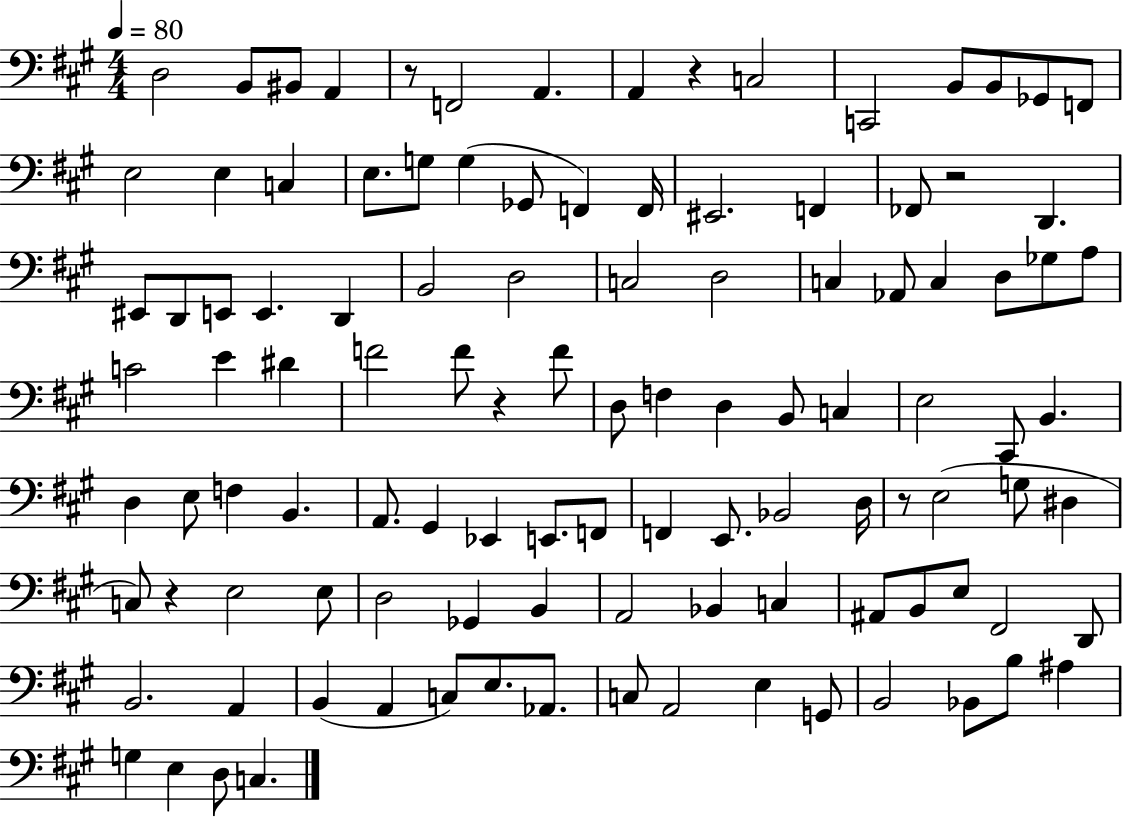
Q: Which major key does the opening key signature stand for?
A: A major